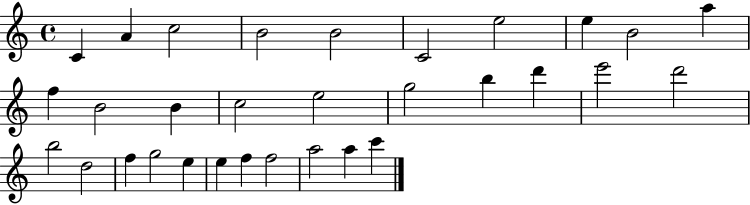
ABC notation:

X:1
T:
M:C
L:1/8
K:C
C2 A2 c4 | B4 B4 | C4 e4 | e2 B4 a2 |
f2 B4 B2 | c4 e4 | g4 b2 d'2 | e'4 d'4 |
b4 d4 | f2 g4 e2 | e2 f2 f4 | a4 a2 c'2 |]